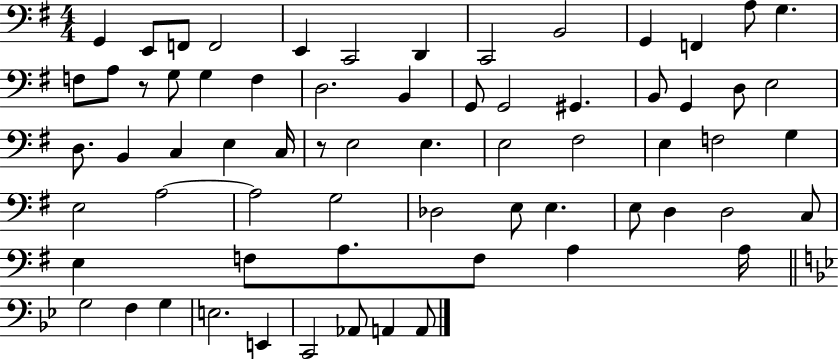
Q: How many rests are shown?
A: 2